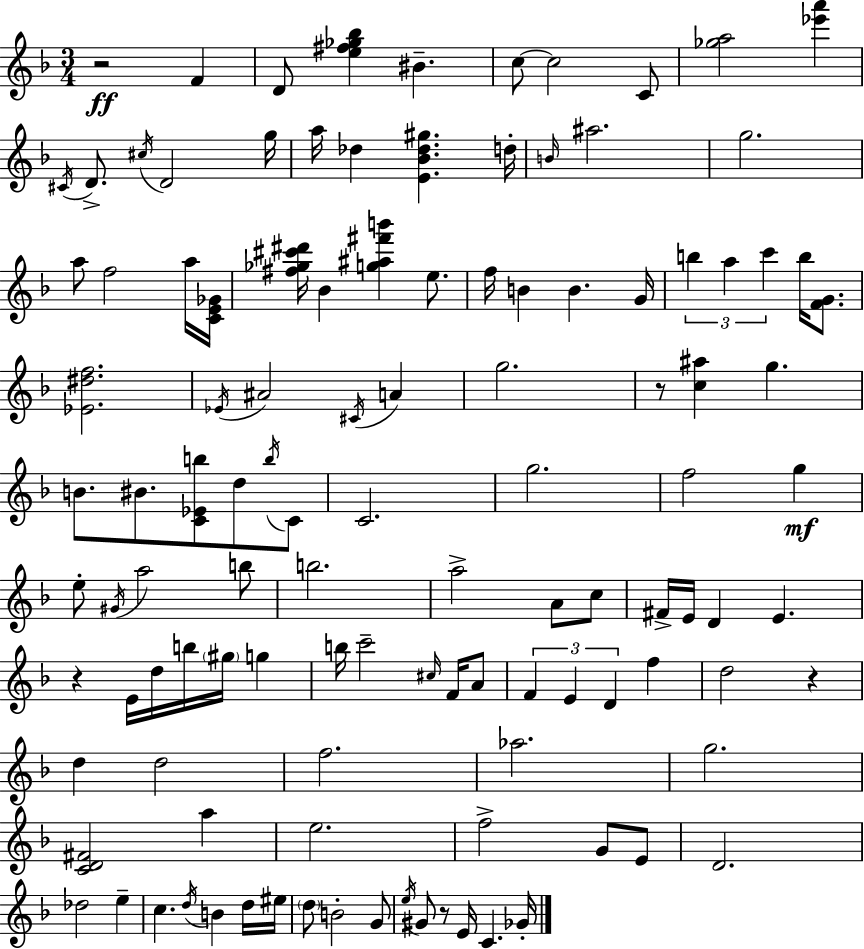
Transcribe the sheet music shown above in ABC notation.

X:1
T:
M:3/4
L:1/8
K:F
!ff!z4 F2 | D [e^f_gb]2 !tenuto!^B3 | c- c4 C | [_ga]4 [_e'a']2 |
{/^C/2} !accent!D3/2 {/^c/2} D4 g/2 | a/2 _d2 [EB_d^g]3 .=d/2 | {=B/2} ^a6 | g6 |
a f4 a/2 [CE_G]/2 | [^f_g^c'^d']/2 B2 [=g^a^f'=b']2 e3/2 | f/2 =B2 =B3 G/2 | (3=b2 a2 c'2 =b/2 [FG]3/2 |
[_E^df]6 | {/_E/2} ^A4 {/^C/2} =A2 | g6 | z [c^a]2 g3 |
=B3/2 ^B3/2 [C_E=b] d {/=b/2} C | C6 | g6 | f4 !mf!g2 |
.e {/^G/2} a4 =b | =b6 | !accent!a4 A c | !accent!^F/2 E/2 D2 E3 |
z2 E/2 d/2 =b/2 ^g/2 =g2 | =b/2 !tenuto!c'4 {^c/2} F/2 A | (3F2 E2 D2 f2 | d4 z2 |
d2 d4 | f6 | _a6 | g6 |
[CD^F]4 a2 | e6 | !accent!f4 G E | D6 |
_d4 !tenuto!e2 | c3 {/d/2} =B2 d/2 ^e/2 | d .=B4 G | {/e/2} ^G z E/2 C3 ._G/2 |]